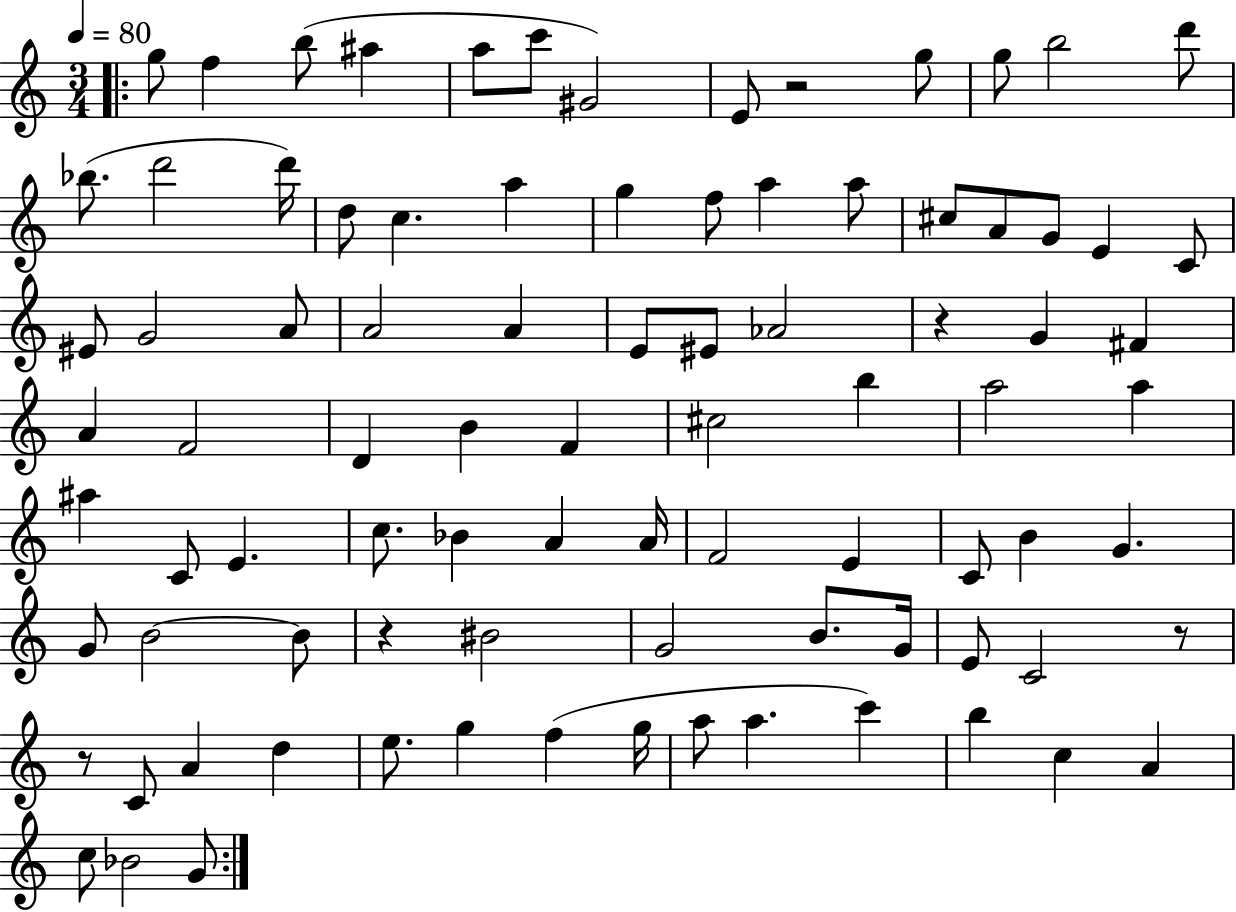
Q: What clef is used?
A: treble